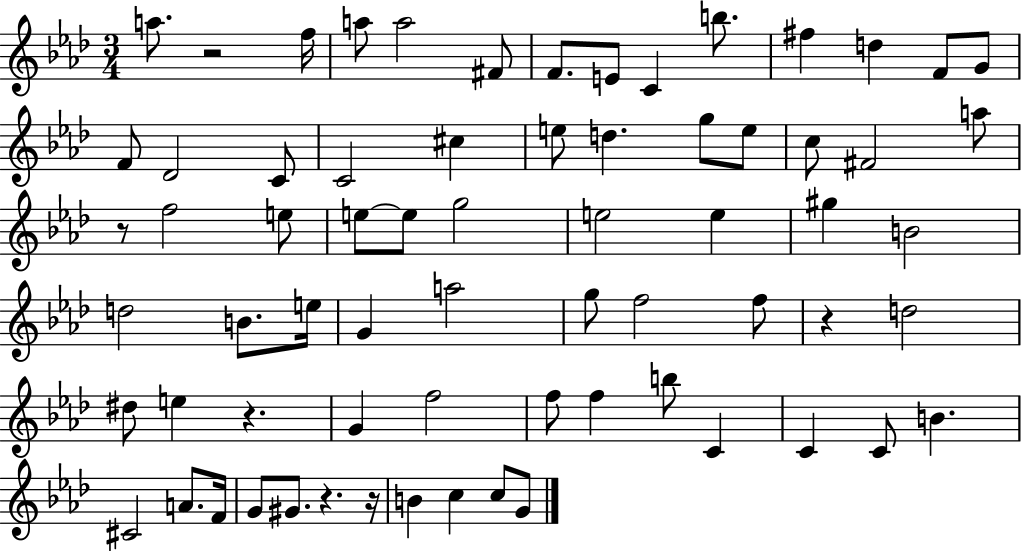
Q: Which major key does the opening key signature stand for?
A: Ab major